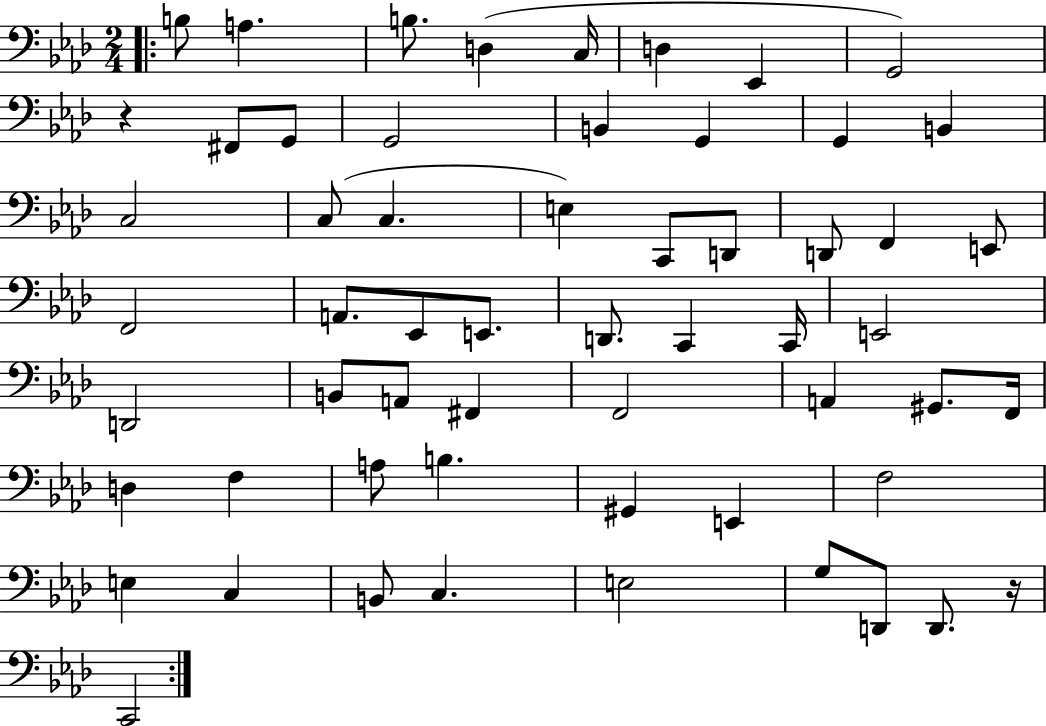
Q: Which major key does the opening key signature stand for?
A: Ab major